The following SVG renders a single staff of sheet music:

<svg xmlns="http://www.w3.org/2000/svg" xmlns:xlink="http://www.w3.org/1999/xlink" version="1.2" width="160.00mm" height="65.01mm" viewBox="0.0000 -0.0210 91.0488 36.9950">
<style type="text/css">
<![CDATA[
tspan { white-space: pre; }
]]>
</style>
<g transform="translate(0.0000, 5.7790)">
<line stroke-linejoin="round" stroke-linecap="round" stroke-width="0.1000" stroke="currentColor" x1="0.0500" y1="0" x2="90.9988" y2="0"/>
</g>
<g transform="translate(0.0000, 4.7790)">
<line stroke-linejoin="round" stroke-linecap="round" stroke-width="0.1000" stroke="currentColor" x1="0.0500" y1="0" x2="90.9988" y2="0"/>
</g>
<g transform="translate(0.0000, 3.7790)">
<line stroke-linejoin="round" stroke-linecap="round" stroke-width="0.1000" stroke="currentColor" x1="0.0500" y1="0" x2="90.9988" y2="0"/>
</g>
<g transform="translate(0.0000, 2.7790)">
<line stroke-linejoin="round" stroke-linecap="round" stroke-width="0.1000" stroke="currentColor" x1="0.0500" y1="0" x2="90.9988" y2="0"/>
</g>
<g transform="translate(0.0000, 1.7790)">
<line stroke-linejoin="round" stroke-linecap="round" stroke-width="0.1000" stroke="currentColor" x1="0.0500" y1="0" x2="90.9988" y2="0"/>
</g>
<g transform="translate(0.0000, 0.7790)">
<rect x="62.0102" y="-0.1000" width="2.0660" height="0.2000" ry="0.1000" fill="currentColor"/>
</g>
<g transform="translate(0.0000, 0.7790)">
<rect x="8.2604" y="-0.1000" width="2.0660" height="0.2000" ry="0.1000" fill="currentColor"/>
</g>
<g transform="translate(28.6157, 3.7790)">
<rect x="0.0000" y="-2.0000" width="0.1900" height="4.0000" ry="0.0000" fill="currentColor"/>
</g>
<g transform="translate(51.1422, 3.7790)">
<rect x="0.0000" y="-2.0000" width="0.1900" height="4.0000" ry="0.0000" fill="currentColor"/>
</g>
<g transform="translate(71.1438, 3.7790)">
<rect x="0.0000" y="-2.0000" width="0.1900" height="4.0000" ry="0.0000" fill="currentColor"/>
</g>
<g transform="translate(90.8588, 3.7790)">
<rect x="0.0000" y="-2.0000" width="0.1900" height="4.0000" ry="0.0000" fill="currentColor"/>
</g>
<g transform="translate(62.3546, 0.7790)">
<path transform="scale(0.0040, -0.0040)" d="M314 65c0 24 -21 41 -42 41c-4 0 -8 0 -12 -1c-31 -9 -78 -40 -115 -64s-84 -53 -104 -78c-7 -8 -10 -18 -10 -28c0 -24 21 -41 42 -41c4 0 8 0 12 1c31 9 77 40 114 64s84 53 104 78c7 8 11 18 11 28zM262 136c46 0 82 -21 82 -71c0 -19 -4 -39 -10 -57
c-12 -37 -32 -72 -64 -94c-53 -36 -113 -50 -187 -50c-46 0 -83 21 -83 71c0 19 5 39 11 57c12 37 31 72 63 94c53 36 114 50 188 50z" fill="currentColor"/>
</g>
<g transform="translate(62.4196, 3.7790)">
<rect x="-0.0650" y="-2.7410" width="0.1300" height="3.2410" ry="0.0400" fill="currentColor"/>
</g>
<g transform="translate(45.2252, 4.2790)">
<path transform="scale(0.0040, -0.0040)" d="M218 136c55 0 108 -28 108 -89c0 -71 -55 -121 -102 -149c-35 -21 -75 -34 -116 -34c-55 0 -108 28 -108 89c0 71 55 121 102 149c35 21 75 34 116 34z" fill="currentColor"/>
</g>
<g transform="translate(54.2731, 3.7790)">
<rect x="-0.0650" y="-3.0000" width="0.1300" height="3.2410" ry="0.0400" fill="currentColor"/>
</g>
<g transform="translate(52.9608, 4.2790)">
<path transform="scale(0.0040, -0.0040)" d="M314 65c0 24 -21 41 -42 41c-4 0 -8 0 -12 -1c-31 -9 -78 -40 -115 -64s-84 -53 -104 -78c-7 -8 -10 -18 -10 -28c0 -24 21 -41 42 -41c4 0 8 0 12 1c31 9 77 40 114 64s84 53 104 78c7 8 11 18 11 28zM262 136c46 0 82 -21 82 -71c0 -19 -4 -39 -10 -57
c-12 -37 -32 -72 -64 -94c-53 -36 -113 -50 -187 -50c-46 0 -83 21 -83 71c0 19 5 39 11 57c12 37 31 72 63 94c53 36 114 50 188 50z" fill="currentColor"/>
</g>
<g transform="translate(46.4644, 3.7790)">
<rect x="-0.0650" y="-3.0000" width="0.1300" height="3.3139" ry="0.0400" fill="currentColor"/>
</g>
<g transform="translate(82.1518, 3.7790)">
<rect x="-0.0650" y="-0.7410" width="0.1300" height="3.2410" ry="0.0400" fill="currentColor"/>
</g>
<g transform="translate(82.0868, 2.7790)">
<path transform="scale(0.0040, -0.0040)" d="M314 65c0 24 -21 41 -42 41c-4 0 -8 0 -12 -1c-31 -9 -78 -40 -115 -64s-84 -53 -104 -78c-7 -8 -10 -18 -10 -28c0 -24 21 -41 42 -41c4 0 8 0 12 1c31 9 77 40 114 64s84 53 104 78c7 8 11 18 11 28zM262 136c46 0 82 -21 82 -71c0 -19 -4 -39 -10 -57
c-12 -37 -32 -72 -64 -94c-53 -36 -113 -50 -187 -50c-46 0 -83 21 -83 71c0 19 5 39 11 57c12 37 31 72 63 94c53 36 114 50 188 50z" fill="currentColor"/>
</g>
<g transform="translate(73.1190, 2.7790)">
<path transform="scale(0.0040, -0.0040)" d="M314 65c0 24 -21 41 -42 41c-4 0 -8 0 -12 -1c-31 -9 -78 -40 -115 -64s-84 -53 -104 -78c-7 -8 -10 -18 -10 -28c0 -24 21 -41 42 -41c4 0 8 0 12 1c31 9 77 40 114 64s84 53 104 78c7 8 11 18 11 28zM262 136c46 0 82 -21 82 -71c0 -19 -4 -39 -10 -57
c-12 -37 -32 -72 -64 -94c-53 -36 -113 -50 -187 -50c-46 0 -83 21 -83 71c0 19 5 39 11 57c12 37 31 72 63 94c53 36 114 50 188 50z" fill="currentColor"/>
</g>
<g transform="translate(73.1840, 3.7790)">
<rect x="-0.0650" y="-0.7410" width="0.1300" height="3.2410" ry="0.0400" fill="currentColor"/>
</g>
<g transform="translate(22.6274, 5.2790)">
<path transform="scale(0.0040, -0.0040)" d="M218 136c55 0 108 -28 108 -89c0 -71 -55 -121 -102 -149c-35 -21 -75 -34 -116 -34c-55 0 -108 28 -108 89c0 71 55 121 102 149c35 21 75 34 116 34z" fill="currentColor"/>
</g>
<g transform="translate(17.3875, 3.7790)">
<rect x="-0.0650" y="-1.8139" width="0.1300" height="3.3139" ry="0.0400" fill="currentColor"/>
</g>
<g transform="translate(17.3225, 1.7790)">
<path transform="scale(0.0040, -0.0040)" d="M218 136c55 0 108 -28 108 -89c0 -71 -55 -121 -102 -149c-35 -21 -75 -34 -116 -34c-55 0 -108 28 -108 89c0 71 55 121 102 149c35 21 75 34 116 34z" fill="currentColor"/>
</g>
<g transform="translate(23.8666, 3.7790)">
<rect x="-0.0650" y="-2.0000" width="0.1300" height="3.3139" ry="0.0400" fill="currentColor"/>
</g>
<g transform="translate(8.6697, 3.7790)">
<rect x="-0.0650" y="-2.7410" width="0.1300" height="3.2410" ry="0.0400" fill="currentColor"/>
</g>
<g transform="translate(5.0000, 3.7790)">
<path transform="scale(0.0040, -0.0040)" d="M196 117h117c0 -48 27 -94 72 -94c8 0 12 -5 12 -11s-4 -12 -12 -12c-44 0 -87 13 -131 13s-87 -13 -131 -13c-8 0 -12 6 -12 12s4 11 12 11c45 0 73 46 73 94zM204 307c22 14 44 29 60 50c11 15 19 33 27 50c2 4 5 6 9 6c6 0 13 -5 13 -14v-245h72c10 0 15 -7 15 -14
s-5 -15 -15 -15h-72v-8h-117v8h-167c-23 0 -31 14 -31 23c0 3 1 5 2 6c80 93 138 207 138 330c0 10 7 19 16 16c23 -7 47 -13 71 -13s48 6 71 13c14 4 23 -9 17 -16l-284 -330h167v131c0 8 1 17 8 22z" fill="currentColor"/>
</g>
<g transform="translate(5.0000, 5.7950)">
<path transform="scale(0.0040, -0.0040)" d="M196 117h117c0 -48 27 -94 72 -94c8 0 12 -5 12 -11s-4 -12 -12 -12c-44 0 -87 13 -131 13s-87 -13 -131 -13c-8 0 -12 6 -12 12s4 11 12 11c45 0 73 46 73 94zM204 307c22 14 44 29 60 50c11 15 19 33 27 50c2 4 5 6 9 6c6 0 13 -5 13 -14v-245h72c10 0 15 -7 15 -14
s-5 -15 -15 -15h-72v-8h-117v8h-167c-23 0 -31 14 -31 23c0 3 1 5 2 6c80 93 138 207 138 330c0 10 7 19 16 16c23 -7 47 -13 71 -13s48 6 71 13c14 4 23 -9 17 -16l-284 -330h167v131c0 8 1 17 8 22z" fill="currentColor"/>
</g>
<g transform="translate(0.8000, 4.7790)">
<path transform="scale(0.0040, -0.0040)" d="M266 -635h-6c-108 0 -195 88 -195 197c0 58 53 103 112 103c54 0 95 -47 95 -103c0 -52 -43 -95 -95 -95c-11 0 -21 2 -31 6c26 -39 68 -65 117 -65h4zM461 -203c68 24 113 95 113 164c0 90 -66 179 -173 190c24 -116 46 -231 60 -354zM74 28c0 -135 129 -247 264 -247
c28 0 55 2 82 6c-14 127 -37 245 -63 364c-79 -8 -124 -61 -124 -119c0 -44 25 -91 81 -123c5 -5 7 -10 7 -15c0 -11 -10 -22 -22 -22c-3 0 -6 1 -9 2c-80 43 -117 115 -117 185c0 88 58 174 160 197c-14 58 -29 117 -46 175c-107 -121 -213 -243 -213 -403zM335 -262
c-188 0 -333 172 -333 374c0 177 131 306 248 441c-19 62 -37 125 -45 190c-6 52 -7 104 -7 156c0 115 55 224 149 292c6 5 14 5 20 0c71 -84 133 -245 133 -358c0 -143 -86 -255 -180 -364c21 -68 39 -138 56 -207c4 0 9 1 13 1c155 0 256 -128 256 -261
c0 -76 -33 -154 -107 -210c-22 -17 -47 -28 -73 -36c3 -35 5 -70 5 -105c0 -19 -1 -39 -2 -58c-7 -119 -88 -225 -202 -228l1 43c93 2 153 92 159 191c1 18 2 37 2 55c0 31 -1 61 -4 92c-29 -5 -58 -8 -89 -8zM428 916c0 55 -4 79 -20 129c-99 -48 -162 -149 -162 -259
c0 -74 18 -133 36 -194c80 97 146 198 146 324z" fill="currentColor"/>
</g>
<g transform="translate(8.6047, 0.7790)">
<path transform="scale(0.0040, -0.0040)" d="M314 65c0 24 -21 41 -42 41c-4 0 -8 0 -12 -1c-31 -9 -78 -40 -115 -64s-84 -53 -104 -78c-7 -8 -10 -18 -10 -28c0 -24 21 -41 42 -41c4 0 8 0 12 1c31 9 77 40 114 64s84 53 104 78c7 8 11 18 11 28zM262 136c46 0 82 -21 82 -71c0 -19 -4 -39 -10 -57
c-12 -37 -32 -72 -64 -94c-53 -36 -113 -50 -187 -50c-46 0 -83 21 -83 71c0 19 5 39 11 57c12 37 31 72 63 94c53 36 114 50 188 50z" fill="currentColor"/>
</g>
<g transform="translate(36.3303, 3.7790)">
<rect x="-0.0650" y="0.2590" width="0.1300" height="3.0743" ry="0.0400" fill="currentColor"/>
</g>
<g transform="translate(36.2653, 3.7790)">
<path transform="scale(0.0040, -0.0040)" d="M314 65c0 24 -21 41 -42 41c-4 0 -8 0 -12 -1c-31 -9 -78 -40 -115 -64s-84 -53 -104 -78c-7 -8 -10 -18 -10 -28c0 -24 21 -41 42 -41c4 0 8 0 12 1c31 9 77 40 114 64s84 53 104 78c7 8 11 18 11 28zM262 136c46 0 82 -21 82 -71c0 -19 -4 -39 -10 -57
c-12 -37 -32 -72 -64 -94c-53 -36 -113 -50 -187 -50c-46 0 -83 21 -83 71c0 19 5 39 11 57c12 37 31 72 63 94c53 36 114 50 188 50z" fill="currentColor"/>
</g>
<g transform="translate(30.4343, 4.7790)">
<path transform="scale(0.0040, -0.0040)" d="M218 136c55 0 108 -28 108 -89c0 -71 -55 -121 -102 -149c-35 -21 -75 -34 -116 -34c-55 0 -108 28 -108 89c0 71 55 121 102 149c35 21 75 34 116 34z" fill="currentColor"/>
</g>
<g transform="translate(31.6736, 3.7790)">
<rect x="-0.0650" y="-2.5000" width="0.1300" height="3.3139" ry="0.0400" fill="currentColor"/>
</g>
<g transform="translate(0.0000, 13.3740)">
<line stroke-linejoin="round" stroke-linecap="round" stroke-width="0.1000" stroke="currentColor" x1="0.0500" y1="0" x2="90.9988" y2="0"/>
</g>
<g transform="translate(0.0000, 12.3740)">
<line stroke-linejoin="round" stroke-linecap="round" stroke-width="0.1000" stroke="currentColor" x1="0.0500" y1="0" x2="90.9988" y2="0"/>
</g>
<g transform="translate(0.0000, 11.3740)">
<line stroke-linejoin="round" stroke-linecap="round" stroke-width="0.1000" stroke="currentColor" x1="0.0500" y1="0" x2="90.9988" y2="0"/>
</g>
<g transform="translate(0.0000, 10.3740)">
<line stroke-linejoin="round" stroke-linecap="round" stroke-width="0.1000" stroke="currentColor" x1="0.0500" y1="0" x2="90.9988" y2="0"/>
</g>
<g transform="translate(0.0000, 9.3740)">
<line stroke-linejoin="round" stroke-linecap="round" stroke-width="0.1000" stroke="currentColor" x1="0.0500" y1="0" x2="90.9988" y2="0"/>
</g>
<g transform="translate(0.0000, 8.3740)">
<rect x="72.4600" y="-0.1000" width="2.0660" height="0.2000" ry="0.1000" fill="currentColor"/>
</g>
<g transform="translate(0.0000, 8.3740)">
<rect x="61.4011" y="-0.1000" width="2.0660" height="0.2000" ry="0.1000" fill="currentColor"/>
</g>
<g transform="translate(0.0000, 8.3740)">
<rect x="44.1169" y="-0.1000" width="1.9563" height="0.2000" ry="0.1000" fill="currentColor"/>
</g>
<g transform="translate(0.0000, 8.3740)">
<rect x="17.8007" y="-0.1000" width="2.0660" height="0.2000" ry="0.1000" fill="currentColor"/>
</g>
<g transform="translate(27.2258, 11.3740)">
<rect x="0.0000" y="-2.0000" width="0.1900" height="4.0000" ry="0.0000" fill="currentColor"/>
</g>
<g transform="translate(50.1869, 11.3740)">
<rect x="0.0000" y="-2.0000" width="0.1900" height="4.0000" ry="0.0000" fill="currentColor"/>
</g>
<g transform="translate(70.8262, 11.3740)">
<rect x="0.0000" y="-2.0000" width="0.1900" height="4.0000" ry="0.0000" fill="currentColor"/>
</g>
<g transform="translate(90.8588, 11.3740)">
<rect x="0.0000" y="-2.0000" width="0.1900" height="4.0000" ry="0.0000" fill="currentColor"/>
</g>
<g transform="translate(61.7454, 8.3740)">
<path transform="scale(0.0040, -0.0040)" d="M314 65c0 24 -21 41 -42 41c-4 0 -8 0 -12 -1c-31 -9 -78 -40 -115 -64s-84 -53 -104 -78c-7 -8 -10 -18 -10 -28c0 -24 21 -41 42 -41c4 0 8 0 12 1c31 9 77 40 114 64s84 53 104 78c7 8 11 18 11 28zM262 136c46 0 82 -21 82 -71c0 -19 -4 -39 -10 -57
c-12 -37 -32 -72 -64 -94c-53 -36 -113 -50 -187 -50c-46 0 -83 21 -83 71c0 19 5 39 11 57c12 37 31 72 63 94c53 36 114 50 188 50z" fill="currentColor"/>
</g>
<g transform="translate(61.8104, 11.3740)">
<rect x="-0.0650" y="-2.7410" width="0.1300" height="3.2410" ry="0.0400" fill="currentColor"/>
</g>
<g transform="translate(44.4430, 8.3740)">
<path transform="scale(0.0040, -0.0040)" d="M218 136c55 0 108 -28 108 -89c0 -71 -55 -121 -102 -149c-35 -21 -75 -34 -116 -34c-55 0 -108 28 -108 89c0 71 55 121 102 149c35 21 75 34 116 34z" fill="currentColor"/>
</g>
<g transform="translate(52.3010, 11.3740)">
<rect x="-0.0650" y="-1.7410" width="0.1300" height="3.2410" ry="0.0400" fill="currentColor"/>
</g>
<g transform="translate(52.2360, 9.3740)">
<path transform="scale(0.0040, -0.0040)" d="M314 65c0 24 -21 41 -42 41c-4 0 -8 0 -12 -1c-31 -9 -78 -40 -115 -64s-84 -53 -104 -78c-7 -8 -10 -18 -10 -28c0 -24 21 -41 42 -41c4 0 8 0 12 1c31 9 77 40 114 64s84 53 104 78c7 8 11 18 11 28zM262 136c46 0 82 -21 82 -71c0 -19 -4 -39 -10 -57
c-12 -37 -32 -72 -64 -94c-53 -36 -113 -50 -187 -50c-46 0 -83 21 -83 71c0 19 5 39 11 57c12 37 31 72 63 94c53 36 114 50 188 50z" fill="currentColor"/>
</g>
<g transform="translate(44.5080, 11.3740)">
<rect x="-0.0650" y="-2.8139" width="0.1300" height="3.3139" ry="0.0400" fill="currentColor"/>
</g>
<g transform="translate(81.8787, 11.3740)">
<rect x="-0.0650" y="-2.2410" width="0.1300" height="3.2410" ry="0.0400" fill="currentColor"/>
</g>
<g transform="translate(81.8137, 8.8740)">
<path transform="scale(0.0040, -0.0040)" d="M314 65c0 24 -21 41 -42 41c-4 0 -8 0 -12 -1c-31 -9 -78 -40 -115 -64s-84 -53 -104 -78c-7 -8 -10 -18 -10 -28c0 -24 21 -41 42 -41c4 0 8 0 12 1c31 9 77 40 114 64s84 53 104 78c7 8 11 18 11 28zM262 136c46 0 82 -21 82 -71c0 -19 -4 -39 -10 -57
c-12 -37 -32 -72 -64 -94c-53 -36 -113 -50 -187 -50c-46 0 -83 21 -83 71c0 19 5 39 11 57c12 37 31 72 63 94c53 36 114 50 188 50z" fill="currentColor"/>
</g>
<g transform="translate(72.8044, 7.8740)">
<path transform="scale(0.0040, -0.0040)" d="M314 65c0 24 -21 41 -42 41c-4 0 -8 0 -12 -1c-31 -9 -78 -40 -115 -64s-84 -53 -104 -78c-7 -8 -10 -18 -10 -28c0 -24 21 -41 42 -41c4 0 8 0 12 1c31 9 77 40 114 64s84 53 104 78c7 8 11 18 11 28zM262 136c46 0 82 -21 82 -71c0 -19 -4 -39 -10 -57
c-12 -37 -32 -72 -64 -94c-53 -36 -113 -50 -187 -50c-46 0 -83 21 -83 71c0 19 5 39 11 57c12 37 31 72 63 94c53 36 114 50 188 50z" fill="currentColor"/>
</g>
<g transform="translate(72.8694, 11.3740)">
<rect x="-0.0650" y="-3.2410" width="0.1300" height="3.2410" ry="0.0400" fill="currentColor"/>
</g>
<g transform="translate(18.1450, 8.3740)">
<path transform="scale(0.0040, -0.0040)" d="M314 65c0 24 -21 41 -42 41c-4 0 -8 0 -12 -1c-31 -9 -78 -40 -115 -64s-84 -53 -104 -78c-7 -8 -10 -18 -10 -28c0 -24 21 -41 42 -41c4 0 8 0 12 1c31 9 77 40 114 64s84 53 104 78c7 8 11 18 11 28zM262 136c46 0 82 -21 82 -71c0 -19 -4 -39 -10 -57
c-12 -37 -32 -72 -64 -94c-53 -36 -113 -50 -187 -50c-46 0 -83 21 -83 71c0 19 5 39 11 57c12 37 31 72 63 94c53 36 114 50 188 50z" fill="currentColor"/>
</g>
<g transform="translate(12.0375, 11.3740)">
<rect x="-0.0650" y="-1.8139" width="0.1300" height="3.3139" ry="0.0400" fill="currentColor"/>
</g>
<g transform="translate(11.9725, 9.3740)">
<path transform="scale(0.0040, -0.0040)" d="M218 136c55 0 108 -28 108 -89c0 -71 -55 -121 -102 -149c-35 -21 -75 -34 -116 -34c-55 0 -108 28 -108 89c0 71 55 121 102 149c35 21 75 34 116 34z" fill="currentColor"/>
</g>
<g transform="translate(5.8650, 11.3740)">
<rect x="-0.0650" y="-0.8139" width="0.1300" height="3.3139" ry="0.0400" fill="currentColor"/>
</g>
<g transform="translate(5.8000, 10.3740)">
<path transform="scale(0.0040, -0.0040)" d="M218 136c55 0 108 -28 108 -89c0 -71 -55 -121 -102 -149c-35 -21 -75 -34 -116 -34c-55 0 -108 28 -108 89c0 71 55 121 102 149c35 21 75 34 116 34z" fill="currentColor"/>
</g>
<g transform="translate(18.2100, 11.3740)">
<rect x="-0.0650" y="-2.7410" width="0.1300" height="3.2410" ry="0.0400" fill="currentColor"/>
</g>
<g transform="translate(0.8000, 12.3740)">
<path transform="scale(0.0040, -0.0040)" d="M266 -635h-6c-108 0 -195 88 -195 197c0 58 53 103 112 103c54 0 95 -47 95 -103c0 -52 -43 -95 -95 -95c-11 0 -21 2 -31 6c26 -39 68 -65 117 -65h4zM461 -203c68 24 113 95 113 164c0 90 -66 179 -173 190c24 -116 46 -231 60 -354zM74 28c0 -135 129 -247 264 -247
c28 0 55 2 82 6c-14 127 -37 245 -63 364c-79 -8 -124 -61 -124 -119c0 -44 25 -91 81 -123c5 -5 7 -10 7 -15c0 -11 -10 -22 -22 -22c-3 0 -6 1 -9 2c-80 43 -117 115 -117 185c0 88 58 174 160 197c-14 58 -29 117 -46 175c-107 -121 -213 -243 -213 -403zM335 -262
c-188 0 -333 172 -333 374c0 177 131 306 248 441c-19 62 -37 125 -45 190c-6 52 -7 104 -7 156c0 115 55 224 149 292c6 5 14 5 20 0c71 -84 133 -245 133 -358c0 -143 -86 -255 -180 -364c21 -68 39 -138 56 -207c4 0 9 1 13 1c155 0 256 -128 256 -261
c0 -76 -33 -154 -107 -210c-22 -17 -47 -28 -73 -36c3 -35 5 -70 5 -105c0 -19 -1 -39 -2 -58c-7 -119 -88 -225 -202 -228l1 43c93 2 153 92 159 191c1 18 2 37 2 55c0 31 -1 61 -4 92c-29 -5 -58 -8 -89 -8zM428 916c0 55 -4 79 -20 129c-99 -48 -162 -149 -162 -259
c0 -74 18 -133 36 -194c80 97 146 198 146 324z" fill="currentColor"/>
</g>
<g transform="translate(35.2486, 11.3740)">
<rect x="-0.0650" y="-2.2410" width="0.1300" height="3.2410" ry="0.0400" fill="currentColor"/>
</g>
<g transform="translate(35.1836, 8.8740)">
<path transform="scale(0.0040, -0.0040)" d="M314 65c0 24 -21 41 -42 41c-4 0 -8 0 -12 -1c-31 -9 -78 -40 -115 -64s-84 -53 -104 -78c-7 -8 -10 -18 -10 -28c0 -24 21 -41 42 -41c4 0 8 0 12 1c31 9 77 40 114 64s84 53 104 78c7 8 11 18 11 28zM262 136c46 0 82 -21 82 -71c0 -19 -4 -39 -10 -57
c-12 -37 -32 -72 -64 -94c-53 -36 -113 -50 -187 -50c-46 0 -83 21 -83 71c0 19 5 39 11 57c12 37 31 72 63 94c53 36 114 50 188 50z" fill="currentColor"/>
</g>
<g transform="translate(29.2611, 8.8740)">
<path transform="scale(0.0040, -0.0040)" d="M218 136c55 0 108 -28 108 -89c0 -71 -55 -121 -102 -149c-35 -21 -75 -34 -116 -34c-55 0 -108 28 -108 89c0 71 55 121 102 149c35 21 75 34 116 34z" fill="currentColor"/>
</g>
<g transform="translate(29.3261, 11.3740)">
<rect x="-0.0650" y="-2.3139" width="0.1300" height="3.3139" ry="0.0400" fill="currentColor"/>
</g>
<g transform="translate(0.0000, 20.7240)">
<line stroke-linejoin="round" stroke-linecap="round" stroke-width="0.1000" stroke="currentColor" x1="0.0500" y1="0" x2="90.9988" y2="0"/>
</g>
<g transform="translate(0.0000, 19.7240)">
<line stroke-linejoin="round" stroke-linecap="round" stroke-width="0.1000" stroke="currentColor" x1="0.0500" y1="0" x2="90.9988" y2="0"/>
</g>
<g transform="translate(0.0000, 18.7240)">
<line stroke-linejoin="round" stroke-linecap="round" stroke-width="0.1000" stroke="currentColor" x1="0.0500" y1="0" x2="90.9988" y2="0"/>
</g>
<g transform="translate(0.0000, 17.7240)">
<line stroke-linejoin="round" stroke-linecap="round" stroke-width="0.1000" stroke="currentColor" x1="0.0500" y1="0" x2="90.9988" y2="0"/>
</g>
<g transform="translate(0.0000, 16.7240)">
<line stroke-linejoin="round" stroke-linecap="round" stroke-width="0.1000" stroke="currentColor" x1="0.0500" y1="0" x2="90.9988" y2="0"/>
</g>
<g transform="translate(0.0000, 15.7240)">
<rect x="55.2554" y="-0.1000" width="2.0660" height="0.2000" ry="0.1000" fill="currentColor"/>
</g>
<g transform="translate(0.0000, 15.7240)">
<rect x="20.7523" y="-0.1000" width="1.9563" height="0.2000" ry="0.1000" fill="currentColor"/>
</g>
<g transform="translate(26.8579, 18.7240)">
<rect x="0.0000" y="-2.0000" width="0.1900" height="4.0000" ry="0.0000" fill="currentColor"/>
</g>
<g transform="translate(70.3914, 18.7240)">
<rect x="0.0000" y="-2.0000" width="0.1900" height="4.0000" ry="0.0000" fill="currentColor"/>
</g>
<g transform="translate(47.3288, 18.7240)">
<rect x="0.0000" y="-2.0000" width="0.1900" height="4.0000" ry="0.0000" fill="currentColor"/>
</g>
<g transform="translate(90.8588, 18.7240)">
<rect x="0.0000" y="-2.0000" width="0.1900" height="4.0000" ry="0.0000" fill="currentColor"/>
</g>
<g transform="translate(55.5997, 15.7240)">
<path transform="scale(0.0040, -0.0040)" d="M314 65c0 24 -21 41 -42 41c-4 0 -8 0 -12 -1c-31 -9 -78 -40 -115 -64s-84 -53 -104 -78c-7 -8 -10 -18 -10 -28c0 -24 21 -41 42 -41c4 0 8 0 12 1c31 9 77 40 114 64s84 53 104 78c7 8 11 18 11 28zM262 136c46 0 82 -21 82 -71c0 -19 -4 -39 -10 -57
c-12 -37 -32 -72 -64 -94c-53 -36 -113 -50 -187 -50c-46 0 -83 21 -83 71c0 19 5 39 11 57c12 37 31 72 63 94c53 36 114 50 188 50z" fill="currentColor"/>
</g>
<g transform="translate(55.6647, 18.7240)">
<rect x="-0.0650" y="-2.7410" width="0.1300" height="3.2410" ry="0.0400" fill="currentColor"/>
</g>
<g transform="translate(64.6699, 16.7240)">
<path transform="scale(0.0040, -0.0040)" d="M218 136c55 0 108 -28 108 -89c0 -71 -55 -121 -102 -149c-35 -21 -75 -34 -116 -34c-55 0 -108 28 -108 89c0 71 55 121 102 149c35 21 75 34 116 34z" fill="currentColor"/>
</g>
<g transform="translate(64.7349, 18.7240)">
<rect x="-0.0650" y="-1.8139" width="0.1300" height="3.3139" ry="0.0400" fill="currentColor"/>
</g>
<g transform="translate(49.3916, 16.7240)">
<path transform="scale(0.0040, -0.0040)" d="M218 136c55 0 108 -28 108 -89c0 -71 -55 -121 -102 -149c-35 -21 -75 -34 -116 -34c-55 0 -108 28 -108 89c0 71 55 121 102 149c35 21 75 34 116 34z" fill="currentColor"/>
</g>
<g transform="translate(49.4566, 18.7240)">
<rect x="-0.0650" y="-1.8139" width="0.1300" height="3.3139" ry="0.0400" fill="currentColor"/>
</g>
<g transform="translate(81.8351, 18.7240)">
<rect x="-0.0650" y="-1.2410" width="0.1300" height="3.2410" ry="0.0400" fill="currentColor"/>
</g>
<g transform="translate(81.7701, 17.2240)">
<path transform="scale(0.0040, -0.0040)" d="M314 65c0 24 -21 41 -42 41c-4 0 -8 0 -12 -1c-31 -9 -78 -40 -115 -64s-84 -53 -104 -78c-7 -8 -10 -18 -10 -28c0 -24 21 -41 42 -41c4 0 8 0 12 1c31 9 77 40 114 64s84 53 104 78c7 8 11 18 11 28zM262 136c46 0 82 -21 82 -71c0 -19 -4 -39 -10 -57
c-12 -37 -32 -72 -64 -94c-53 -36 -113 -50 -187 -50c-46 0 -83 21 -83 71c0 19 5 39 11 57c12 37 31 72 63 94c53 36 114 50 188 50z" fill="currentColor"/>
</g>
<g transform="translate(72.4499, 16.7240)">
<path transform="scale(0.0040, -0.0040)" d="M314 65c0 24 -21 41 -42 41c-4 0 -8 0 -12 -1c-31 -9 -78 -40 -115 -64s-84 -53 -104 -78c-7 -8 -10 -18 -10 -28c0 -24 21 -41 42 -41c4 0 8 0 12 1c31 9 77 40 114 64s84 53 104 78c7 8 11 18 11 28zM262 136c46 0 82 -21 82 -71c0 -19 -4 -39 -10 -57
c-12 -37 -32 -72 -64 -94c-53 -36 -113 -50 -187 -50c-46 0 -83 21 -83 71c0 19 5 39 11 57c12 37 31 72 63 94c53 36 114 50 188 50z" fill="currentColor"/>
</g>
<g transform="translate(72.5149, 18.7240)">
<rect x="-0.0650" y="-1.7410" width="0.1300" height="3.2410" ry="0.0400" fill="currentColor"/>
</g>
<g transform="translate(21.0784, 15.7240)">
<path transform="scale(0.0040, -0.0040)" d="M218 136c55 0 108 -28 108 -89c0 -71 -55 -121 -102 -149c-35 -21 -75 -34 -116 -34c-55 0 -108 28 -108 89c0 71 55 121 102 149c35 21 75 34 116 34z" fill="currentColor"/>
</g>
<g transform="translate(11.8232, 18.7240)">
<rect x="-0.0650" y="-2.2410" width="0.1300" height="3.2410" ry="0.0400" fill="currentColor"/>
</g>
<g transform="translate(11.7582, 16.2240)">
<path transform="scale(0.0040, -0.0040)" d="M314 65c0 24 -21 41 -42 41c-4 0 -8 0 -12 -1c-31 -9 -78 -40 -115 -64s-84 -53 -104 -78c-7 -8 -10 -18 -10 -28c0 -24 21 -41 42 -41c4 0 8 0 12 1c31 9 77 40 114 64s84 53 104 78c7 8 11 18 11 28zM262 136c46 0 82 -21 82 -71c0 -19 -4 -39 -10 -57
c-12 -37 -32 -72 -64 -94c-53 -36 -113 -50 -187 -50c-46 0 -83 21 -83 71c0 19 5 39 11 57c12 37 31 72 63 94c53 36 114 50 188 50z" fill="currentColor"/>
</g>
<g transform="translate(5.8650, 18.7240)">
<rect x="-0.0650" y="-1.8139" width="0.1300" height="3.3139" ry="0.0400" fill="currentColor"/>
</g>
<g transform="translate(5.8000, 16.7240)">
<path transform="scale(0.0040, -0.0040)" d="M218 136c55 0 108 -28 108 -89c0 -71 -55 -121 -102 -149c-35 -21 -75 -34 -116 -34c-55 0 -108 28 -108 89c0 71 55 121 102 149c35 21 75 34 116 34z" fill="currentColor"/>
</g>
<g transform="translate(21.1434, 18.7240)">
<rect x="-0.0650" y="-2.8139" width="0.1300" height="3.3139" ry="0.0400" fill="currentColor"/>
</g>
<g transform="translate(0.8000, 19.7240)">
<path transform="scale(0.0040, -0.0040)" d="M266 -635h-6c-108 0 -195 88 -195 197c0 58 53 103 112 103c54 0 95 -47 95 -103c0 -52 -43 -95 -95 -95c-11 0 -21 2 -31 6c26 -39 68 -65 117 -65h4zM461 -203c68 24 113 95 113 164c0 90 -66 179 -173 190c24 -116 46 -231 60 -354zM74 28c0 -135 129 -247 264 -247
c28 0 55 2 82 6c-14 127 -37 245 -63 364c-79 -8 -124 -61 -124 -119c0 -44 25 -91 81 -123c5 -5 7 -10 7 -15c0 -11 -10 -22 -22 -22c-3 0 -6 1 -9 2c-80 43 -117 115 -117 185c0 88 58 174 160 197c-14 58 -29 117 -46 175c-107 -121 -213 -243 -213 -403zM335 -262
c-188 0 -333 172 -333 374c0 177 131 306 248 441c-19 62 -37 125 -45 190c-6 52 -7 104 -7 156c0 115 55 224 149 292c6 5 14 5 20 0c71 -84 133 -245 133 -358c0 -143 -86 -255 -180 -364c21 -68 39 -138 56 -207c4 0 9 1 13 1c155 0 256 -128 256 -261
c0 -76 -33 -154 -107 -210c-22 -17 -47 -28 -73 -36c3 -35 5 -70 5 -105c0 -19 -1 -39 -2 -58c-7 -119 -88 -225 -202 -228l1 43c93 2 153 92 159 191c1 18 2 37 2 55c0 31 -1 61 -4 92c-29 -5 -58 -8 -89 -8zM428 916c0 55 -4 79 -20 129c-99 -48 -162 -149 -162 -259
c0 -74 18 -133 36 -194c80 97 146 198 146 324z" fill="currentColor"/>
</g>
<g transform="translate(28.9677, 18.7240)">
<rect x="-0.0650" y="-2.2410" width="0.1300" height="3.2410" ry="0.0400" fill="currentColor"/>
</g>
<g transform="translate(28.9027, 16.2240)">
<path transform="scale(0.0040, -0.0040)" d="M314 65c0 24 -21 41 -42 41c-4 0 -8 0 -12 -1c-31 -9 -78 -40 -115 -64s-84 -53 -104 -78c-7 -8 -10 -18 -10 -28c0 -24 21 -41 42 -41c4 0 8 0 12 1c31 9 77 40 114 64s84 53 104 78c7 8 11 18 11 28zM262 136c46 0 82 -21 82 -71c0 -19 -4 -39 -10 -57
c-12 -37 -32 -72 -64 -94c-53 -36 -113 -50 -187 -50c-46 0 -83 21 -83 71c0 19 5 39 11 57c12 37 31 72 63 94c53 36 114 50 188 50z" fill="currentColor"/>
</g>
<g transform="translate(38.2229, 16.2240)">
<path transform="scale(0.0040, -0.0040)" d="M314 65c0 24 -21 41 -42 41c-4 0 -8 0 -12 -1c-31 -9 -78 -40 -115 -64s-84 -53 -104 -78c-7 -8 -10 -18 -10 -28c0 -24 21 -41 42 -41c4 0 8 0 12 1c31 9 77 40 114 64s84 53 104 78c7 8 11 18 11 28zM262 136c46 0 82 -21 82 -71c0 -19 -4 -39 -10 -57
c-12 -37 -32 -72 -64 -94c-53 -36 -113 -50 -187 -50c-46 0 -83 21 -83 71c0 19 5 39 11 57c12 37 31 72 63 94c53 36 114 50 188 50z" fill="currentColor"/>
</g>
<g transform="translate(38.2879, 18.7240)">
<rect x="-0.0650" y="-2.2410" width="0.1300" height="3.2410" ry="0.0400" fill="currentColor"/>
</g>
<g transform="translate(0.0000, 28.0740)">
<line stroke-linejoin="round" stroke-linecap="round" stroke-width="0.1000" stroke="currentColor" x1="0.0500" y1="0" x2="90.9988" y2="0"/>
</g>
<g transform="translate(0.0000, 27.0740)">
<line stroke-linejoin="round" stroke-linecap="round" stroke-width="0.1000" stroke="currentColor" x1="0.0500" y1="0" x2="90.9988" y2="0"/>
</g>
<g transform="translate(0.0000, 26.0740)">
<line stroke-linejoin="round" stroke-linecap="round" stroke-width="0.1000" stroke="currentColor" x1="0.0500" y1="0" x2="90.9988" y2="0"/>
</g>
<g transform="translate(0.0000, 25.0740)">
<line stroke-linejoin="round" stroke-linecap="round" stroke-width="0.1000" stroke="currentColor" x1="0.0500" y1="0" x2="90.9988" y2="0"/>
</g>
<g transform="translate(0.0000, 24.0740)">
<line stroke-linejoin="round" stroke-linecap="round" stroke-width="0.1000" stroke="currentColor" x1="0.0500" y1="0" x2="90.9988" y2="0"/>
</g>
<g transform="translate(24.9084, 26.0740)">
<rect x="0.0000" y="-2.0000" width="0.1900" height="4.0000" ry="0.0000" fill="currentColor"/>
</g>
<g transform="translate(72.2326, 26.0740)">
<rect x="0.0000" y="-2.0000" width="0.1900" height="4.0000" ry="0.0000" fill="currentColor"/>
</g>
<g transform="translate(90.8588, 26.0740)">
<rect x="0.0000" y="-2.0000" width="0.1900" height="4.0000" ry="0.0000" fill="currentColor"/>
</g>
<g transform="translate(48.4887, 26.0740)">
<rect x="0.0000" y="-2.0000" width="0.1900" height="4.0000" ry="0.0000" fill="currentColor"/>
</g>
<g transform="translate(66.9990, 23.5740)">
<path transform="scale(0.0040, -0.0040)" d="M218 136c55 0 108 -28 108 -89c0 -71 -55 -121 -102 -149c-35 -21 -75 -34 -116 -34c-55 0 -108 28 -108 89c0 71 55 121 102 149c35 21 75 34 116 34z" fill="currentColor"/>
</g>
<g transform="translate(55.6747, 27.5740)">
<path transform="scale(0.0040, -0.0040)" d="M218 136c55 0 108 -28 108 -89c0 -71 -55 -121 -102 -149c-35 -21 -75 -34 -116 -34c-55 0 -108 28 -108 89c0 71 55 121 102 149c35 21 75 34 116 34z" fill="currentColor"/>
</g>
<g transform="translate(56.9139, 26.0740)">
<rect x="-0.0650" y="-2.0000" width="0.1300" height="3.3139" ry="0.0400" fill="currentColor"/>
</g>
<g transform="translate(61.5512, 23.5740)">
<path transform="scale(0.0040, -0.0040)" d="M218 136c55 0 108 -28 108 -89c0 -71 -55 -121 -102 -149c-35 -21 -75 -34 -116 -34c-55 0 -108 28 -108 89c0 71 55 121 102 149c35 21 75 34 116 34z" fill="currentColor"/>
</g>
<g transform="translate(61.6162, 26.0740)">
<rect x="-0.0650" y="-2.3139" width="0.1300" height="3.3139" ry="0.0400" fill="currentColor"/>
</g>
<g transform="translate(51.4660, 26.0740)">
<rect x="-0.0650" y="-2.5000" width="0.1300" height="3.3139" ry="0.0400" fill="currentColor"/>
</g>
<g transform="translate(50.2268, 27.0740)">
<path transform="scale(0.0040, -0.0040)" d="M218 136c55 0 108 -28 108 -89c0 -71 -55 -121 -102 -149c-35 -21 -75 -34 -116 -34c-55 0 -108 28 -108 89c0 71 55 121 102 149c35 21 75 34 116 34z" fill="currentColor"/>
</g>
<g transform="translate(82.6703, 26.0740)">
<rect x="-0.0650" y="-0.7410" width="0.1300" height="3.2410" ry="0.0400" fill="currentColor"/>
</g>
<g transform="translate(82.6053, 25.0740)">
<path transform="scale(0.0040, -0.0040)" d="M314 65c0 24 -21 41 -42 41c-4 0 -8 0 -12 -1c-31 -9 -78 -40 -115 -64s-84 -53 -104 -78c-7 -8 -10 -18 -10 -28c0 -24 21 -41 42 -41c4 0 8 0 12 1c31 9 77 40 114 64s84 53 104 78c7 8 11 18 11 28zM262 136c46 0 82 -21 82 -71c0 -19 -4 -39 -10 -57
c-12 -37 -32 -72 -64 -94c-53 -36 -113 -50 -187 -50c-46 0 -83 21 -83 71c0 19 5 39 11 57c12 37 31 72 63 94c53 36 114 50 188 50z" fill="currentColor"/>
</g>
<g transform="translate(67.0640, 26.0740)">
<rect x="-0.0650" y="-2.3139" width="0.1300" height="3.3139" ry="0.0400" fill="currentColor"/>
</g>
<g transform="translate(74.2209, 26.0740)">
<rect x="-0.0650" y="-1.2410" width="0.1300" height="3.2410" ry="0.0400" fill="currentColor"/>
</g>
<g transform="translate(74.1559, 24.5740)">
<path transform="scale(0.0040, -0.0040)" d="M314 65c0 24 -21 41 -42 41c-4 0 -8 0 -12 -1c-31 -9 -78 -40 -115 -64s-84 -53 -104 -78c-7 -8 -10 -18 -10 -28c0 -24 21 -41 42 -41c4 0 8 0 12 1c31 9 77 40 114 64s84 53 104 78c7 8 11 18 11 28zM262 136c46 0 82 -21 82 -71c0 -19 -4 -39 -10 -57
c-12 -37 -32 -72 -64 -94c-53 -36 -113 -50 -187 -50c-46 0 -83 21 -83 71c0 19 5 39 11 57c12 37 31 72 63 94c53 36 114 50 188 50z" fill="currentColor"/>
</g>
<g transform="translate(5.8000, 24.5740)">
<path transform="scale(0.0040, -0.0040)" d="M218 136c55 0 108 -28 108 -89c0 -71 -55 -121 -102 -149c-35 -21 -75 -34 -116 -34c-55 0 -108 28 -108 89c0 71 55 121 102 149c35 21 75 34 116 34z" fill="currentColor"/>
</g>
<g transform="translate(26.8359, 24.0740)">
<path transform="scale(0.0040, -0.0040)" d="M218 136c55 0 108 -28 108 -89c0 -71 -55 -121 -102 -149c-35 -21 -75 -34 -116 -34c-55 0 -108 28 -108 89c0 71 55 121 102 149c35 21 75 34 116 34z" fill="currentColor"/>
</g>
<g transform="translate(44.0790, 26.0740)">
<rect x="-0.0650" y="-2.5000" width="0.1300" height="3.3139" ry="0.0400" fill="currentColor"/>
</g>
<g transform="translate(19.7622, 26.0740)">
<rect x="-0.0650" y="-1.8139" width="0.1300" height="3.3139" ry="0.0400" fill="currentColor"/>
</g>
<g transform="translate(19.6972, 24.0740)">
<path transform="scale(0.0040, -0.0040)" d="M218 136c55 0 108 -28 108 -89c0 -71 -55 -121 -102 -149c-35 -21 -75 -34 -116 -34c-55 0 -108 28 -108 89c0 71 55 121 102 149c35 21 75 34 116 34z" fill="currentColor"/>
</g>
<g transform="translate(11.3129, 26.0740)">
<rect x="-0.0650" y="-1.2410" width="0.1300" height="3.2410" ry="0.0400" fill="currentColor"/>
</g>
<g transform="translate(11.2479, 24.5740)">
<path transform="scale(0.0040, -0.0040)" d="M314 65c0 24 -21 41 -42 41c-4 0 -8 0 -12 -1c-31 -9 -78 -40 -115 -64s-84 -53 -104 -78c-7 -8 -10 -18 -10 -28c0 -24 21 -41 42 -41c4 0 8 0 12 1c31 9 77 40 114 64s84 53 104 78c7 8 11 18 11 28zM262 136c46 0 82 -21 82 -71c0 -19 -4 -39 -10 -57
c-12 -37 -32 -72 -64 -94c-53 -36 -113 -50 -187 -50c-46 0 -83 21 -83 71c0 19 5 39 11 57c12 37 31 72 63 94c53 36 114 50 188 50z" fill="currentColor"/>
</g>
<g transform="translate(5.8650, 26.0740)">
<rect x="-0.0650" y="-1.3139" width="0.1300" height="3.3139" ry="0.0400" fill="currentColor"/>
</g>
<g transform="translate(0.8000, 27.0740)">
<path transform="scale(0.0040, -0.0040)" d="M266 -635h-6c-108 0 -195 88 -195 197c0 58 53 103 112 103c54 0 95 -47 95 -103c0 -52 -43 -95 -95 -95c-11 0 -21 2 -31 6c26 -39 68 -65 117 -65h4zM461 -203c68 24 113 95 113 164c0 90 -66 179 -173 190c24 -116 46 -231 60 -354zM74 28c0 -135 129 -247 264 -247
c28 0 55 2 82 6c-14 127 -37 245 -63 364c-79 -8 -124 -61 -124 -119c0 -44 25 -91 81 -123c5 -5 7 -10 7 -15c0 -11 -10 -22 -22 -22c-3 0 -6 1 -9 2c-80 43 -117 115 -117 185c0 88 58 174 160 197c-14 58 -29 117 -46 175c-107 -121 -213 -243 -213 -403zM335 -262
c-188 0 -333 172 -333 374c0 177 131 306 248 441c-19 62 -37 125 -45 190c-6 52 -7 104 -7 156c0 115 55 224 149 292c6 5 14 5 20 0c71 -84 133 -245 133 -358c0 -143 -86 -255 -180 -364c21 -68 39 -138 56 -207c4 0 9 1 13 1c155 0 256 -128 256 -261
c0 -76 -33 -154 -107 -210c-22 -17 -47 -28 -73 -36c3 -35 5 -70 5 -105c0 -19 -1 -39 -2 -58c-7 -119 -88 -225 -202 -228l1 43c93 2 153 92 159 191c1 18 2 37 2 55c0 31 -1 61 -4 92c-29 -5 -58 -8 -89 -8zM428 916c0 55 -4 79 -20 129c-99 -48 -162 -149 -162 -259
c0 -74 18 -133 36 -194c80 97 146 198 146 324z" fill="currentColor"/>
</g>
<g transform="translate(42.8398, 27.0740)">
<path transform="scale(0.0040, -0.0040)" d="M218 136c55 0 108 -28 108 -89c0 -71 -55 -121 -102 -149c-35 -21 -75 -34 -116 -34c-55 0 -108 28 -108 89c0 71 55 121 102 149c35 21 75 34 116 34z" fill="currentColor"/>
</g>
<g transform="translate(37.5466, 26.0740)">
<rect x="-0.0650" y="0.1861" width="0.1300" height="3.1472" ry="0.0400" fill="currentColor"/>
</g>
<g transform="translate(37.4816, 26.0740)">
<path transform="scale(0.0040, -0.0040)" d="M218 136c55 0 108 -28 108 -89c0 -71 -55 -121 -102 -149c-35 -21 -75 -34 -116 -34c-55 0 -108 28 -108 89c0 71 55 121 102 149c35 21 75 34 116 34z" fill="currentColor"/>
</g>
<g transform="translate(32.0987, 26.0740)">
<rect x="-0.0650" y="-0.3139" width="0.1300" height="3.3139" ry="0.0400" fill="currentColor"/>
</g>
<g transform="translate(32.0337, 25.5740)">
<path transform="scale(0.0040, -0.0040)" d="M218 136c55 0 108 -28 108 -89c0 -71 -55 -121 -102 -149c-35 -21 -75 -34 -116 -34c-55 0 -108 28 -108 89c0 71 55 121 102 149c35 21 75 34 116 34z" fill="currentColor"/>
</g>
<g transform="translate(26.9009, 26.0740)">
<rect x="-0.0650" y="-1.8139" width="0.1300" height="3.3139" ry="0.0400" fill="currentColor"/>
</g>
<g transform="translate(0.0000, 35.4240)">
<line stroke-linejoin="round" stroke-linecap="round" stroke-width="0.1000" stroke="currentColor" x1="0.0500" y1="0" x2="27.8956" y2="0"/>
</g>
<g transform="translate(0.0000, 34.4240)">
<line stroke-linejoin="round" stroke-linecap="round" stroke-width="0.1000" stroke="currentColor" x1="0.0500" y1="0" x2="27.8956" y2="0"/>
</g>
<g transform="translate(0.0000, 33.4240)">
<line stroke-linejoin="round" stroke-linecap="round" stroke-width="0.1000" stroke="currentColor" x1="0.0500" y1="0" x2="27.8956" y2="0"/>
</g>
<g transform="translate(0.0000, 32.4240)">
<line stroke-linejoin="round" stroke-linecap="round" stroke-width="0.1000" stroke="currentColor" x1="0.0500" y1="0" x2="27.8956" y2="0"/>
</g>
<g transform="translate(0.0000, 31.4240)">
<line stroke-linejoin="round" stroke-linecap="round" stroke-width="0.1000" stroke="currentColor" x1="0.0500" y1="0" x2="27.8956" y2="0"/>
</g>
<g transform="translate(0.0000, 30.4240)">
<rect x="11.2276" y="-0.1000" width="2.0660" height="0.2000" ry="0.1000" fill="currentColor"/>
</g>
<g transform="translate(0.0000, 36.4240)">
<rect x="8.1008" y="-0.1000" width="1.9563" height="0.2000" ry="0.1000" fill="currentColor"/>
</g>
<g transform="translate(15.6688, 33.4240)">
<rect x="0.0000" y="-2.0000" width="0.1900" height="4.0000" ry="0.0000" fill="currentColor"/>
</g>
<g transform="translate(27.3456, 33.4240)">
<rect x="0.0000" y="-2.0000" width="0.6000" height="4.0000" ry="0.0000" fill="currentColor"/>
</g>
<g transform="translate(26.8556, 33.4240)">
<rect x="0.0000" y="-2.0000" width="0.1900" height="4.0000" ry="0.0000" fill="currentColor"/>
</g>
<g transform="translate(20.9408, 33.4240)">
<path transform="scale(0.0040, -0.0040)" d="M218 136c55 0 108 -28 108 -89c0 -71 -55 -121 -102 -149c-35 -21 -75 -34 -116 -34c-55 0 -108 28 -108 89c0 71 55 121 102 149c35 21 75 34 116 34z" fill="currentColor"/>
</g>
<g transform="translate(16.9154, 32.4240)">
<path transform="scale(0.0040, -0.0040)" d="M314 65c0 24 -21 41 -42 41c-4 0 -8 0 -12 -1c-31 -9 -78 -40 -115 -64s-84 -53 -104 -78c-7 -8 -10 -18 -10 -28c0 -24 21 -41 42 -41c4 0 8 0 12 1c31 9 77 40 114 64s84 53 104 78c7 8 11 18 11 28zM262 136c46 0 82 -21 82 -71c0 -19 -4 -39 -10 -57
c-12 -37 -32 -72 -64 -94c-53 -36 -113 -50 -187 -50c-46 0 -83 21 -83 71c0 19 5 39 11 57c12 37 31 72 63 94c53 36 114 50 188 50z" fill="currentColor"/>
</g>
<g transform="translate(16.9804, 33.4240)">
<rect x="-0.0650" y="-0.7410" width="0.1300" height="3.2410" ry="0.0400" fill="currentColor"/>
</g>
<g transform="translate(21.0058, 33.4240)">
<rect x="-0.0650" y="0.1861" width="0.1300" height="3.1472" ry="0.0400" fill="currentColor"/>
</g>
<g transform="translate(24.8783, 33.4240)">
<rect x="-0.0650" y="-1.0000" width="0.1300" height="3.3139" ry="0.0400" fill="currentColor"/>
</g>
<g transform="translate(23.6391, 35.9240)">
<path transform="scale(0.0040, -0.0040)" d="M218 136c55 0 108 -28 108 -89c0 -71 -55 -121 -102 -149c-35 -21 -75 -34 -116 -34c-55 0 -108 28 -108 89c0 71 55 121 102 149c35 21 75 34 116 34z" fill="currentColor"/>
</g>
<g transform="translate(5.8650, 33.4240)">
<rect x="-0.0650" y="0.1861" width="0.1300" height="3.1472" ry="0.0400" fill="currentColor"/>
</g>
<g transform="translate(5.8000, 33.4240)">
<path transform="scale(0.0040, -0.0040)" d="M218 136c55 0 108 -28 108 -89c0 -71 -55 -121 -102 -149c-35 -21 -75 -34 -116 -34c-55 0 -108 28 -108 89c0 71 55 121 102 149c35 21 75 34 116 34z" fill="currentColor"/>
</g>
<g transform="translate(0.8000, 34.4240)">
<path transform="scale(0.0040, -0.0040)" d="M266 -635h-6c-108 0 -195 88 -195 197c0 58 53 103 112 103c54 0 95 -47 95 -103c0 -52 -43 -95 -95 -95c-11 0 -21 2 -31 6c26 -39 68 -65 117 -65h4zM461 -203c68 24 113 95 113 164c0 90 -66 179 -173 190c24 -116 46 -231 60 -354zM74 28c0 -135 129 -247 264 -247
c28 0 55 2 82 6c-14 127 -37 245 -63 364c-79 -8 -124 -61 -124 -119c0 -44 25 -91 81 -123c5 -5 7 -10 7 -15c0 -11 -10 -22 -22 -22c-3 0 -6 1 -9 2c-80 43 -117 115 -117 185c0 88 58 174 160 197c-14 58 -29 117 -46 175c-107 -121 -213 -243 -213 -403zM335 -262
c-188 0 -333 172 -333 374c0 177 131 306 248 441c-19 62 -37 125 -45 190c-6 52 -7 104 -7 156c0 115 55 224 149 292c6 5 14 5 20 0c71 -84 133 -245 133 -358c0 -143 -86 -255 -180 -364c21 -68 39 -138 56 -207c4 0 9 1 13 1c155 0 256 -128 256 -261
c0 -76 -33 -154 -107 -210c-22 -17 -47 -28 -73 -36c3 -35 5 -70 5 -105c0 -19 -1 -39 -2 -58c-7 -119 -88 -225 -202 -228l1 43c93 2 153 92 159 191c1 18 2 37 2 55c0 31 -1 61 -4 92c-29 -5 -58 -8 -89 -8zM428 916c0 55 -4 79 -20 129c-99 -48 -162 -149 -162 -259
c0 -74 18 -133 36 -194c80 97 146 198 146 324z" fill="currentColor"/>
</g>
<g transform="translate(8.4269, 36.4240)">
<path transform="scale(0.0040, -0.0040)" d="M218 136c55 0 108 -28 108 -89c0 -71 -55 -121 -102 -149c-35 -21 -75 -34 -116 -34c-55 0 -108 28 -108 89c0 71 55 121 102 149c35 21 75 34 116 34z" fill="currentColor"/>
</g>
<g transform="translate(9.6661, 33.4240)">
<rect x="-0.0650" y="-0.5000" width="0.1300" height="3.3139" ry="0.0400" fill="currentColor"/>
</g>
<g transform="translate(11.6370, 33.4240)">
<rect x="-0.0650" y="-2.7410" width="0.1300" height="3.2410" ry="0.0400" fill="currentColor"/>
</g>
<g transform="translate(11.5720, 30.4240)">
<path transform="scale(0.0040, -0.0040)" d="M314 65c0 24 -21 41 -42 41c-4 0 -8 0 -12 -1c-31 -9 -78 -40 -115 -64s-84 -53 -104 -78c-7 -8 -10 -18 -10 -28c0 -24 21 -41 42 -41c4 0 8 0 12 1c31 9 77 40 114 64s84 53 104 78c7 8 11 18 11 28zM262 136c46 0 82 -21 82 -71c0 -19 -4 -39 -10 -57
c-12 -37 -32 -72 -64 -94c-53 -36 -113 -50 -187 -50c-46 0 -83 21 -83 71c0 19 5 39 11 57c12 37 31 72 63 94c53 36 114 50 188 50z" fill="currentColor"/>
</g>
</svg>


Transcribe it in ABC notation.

X:1
T:
M:4/4
L:1/8
K:C
a4 f2 F2 | G2 B4 A2 | A4 a4 | d4 d4 |
d2 f2 a4 | g2 g4 a2 | f4 a4 | b4 g4 |
f2 g4 a2 | g4 g4 | f2 a4 f2 | f4 e4 |
e2 e4 f2 | f2 c2 B2 G2 | G2 F2 g2 g2 | e4 d4 |
B2 C2 a4 | d4 B2 D2 |]